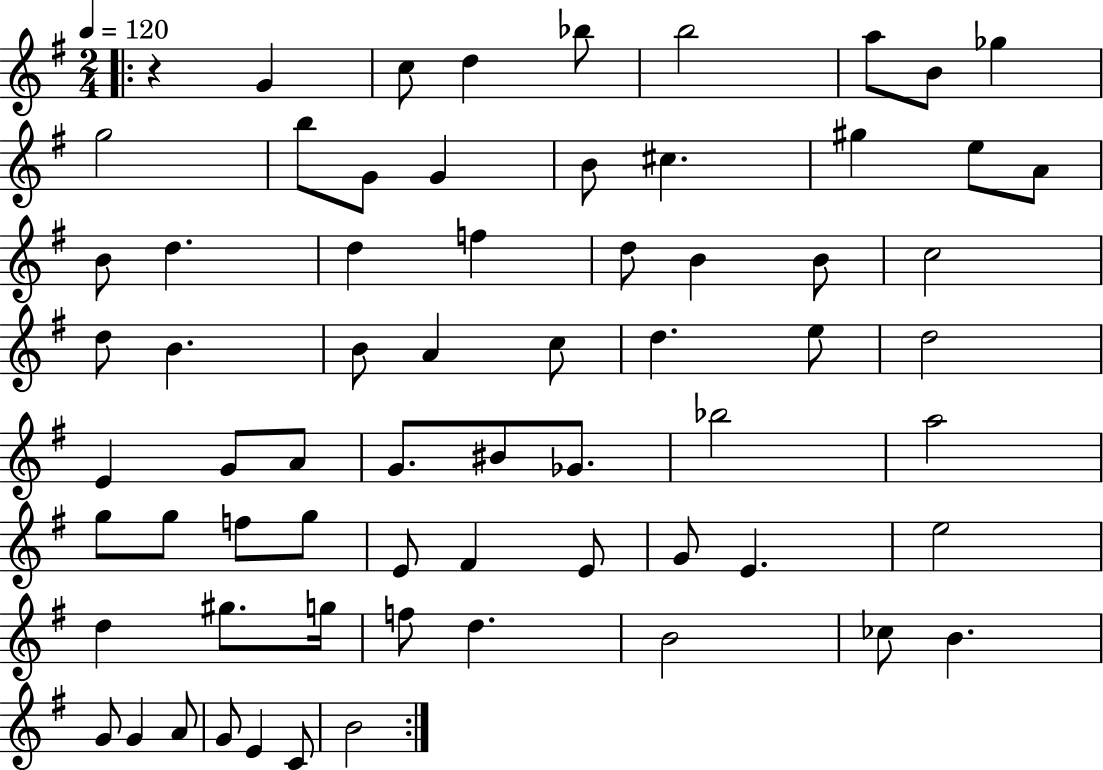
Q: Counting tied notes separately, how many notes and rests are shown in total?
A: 67